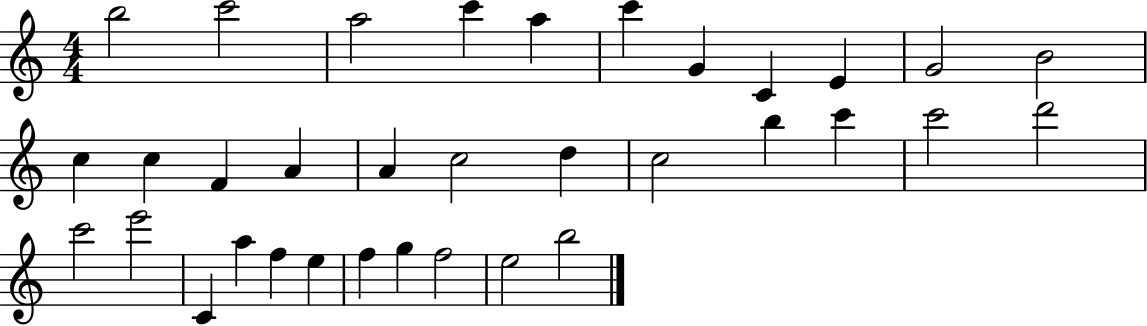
{
  \clef treble
  \numericTimeSignature
  \time 4/4
  \key c \major
  b''2 c'''2 | a''2 c'''4 a''4 | c'''4 g'4 c'4 e'4 | g'2 b'2 | \break c''4 c''4 f'4 a'4 | a'4 c''2 d''4 | c''2 b''4 c'''4 | c'''2 d'''2 | \break c'''2 e'''2 | c'4 a''4 f''4 e''4 | f''4 g''4 f''2 | e''2 b''2 | \break \bar "|."
}